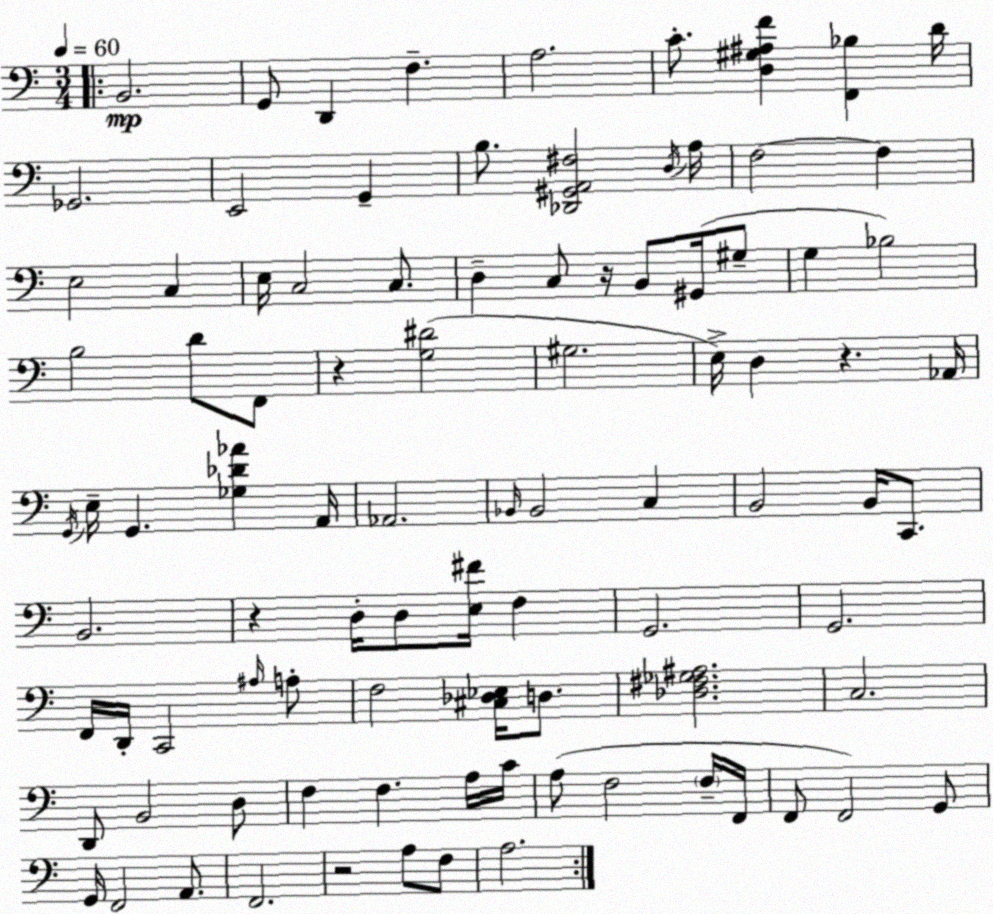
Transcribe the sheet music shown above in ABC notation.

X:1
T:
M:3/4
L:1/8
Q:1/4=60
K:C clef=bass
|: !mp!B,,6 | G,, D,,2 !tenuto!F,3 | A,6 | .C3/2 [D,^G,^A,F]2 [F,,_B,]2 D/2 |
_G,,6 | E,,4 !tenuto!G,,2 | B,3/2 [_D,,^G,,A,,^F,]4 {/=D,/2} A,/2 | F,4- F,2 |
E,4 C,2 | E,/2 C,4 C,3/2 | !tenuto!D,2 C, z/2 B,, (^G,,/2 !tenuto!^G, | G,2 _B,4) |
B,4 D F,, | z2 ([G,^D]4 | ^G,6 | !accent!E,/2) D,2 z3 _A,,/2 |
{/G,,/2} !tenuto!E,/2 G,,3 [_G,_D_A]2 =A,,/2 | _A,,6 | {_B,,/2} _B,,4 C,2 | B,,4 B,,/2 C,,3/2 |
B,,6 | z2 .D,/2 D, [E,^F]/2 =F,2 | G,,6 | G,,6 |
F,,/2 .D,,/2 C,,4 {^A,/2} .=A, | F,4 [^C,_D,_E,]/2 =D,3/2 | [_D,^F,_G,^A,]6 | C,6 |
D,, B,,4 D, | F,2 F,3 A,/2 C/2 | (A, F,4 !tenuto!F,/2 F,,/2 | F,, F,,4) G,, |
G,,/2 F,,4 A,,3/2 | F,,6 | z4 A, F, | A,6 :|